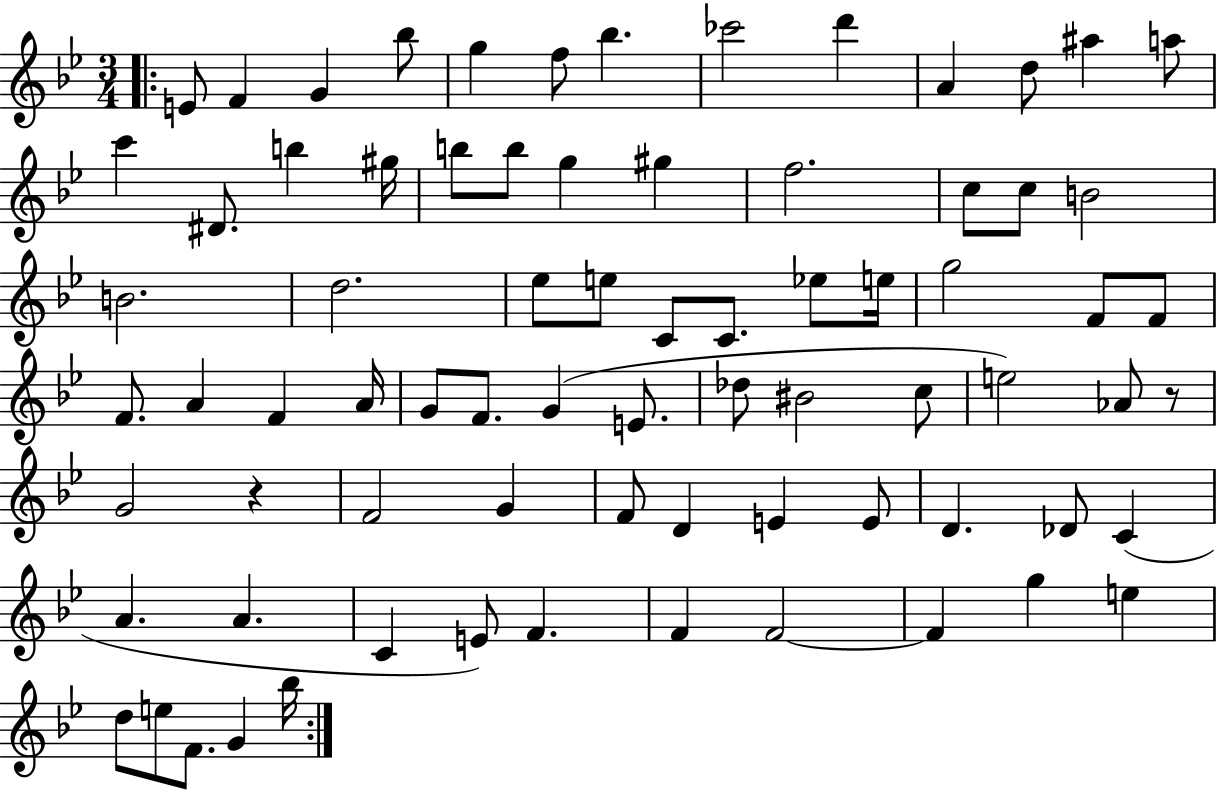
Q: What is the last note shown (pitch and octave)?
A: Bb5